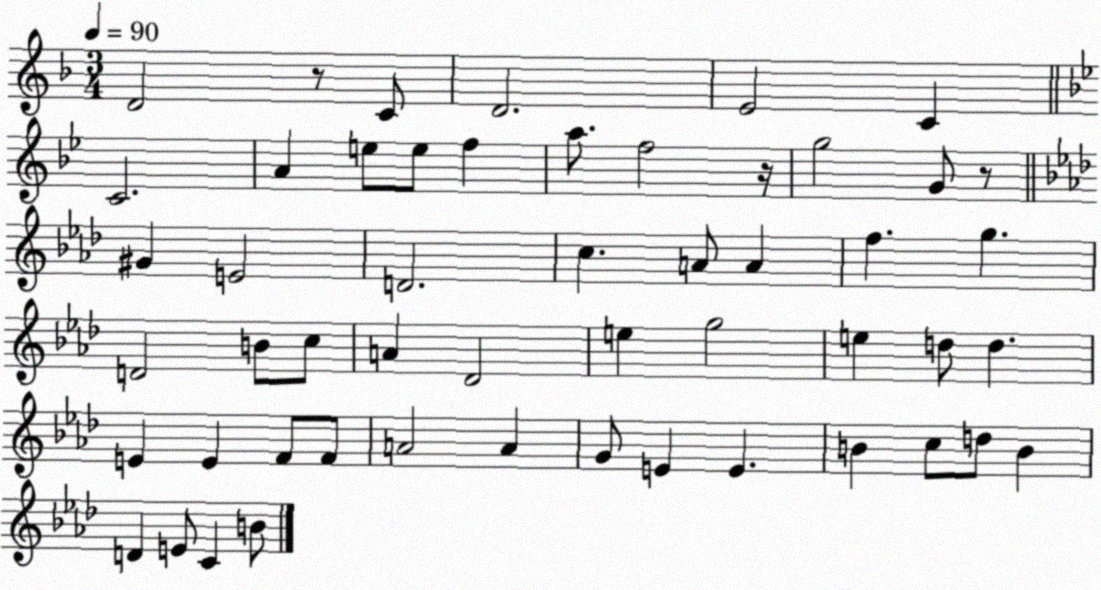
X:1
T:
M:3/4
L:1/8
Q:1/4=90
K:F
D4 z C | D6 | E4 C2 ||
K:Bb
C6 | A2 =e =e f2 | a3/2 f4 z/2 | g4 G z ||
K:Ab
^G2 =E4 | =D6 | c3 =A =A2 | f3 g3 |
=D4 =B c | =A2 D4 | =e2 g4 | =e2 =d =d3 |
=E2 =E2 F F | =A4 =A2 | G =E2 =E3 | =B2 c =d =B2 |
=D2 =E C2 =B |]